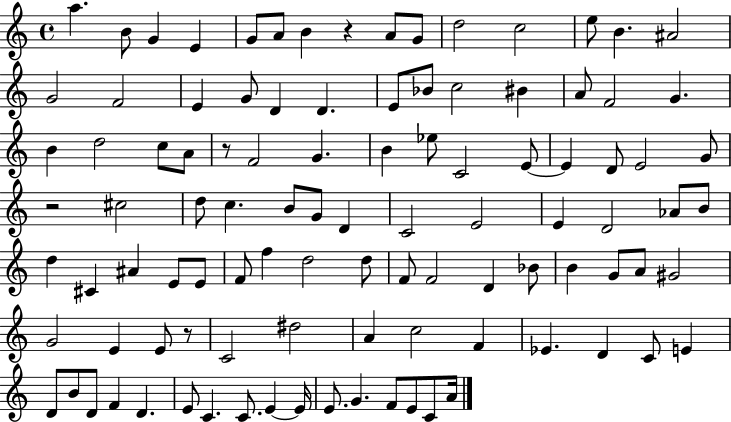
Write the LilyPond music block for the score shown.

{
  \clef treble
  \time 4/4
  \defaultTimeSignature
  \key c \major
  a''4. b'8 g'4 e'4 | g'8 a'8 b'4 r4 a'8 g'8 | d''2 c''2 | e''8 b'4. ais'2 | \break g'2 f'2 | e'4 g'8 d'4 d'4. | e'8 bes'8 c''2 bis'4 | a'8 f'2 g'4. | \break b'4 d''2 c''8 a'8 | r8 f'2 g'4. | b'4 ees''8 c'2 e'8~ | e'4 d'8 e'2 g'8 | \break r2 cis''2 | d''8 c''4. b'8 g'8 d'4 | c'2 e'2 | e'4 d'2 aes'8 b'8 | \break d''4 cis'4 ais'4 e'8 e'8 | f'8 f''4 d''2 d''8 | f'8 f'2 d'4 bes'8 | b'4 g'8 a'8 gis'2 | \break g'2 e'4 e'8 r8 | c'2 dis''2 | a'4 c''2 f'4 | ees'4. d'4 c'8 e'4 | \break d'8 b'8 d'8 f'4 d'4. | e'8 c'4. c'8. e'4~ e'16 | e'8. g'4. f'8 e'8 c'8 a'16 | \bar "|."
}